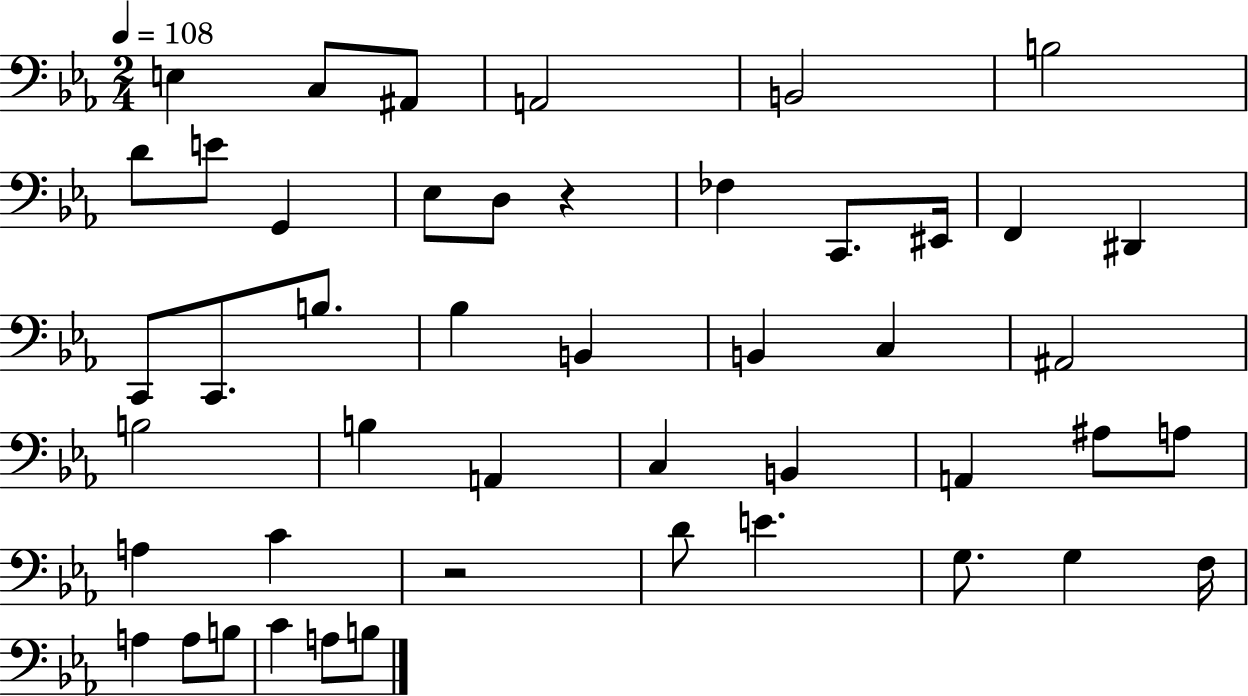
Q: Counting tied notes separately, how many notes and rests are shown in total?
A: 47